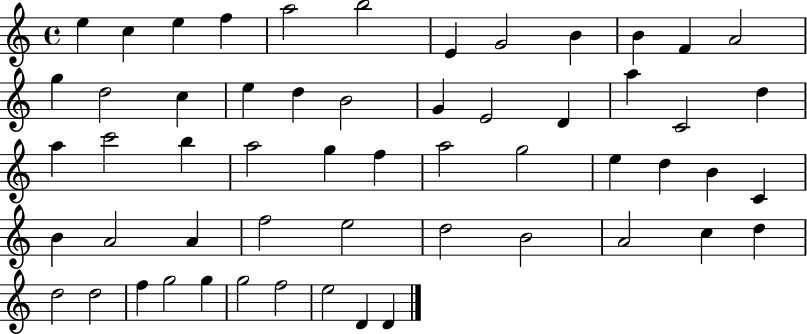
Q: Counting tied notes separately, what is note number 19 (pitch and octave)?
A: G4